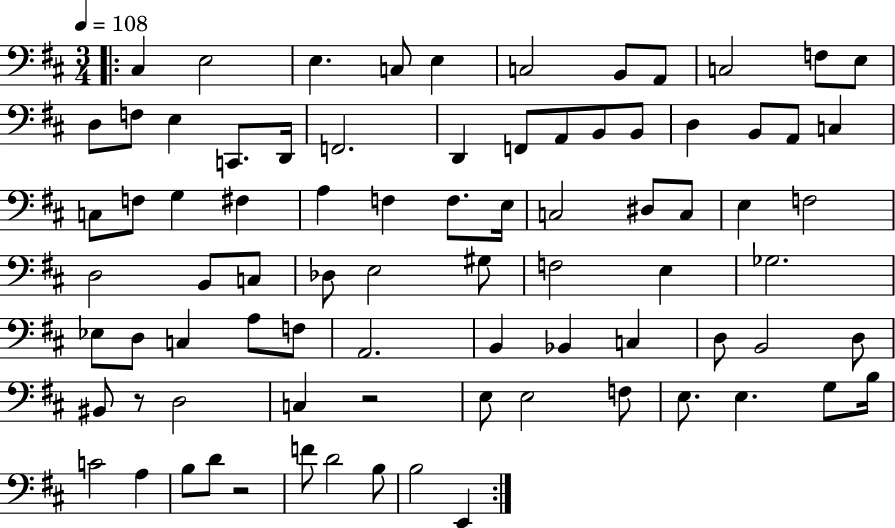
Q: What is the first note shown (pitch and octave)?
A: C#3